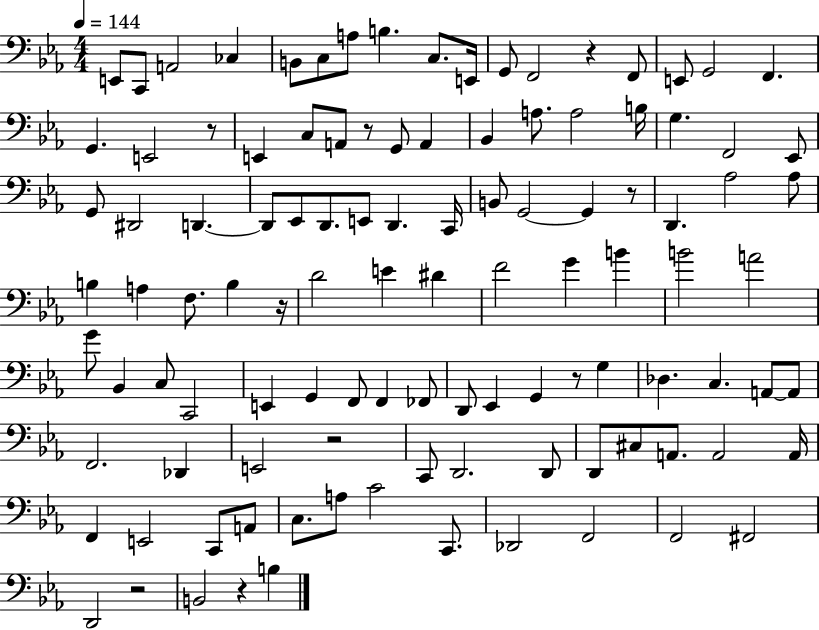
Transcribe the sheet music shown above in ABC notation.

X:1
T:
M:4/4
L:1/8
Q:1/4=144
K:Eb clef=bass
=E,, C,, =A,,4 _C,2 | =B,, C, =A, =B,3 C,3/2 =E,,/2 | G,, F,,4 z2 F,, | =E,, G,,4 F,,3 |
G,,3 =E,,4 z | =E,,2 C, =A,, z G,, =A,,2 | B,,2 =A,3/2 =A,4 =B,/2 | G,3 F,,4 E,, |
G,, ^D,,4 =D,,3- | D,, E,, D,,3/2 =E,, D,,3 C,,/2 | =B,, G,,4- G,,2 z | D,,3 A,4 A, |
=B,2 =A,2 F,3/2 =B,2 z/2 | D4 =E2 ^D2 | F4 G2 =B2 | =B4 =A4 |
G B,,2 C, C,,4 | =E,,2 G,,2 F,, F,,2 _F,, | D,, E,,2 G,,2 z G,2 | _D,3 C,3 =A,,- =A,, |
F,,6 _D,,2 | =E,,4 z4 | C,, D,,6 D,, | D,, ^C, =A,,3/2 =A,,4 =A,,/2 |
F,,2 =E,,4 C,, =A,, | C,3/2 =A, C4 C,,3/2 | _D,,4 F,,4 | F,,4 ^F,,4 |
D,,4 z4 | =B,,4 z2 =B,2 |]